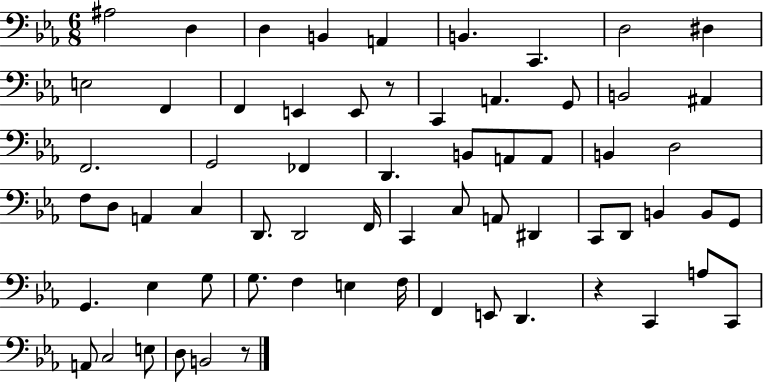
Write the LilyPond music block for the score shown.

{
  \clef bass
  \numericTimeSignature
  \time 6/8
  \key ees \major
  ais2 d4 | d4 b,4 a,4 | b,4. c,4. | d2 dis4 | \break e2 f,4 | f,4 e,4 e,8 r8 | c,4 a,4. g,8 | b,2 ais,4 | \break f,2. | g,2 fes,4 | d,4. b,8 a,8 a,8 | b,4 d2 | \break f8 d8 a,4 c4 | d,8. d,2 f,16 | c,4 c8 a,8 dis,4 | c,8 d,8 b,4 b,8 g,8 | \break g,4. ees4 g8 | g8. f4 e4 f16 | f,4 e,8 d,4. | r4 c,4 a8 c,8 | \break a,8 c2 e8 | d8 b,2 r8 | \bar "|."
}